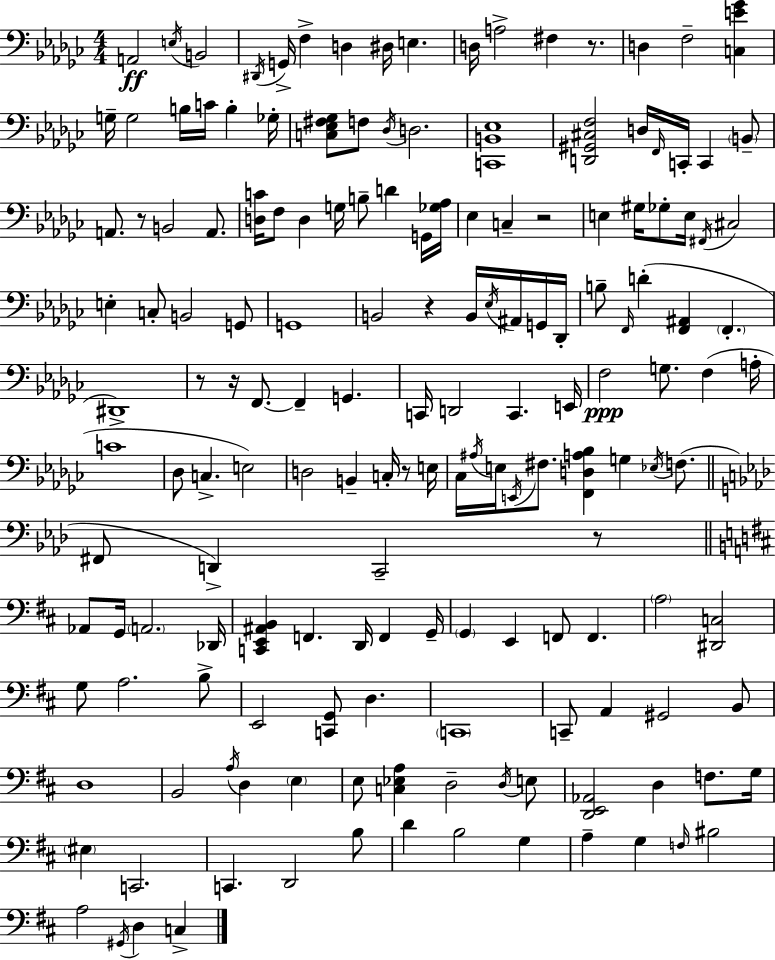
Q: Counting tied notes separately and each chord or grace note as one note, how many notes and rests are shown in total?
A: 163